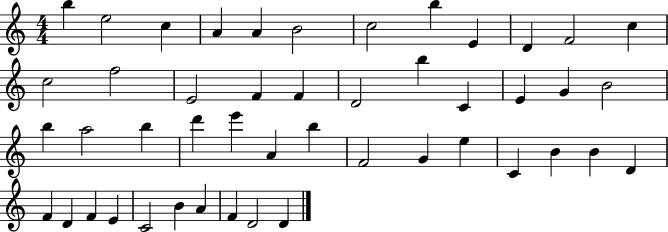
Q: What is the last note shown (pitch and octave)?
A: D4